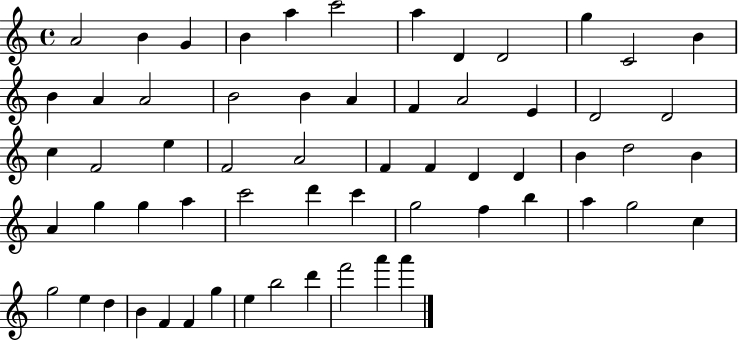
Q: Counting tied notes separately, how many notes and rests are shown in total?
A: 61